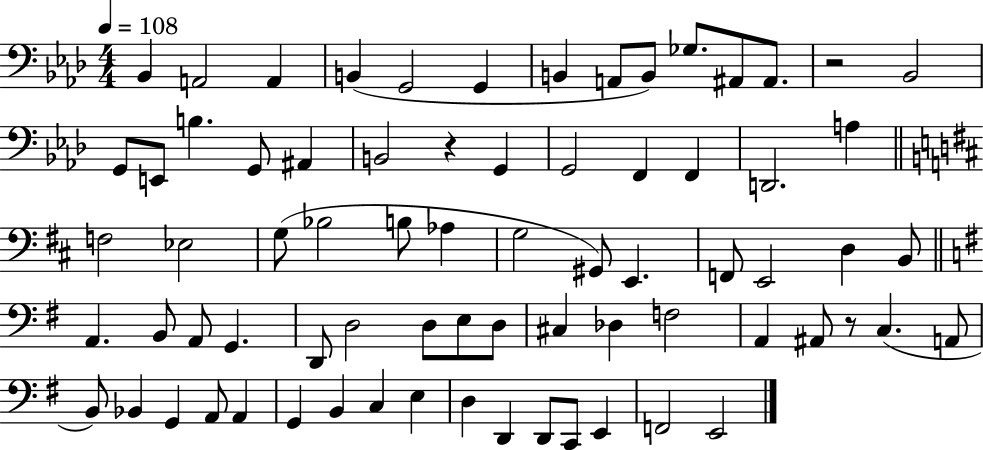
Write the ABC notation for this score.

X:1
T:
M:4/4
L:1/8
Q:1/4=108
K:Ab clef=bass
B,,2 =A,,4 =A,,2 | (=B,,2 G,,4 G,,2 | =B,,2 =A,, =B,,) _G,3/2 ^A,, ^A,,3/2 | z4 B,,4 |
G,, =E,, =B,3 G,, ^A,,2 | =B,,4 z2 G,,2 | G,,4 F,,2 F,,2 | =D,,6 =A,2 ||
K:Bm clef=bass
=F,4 _E,4 | (G, _B,4 =B, _A,2 | G,4 ^G,,) E,,3 | =F,, E,,4 D,2 B,, ||
K:G clef=bass
A,,3 B,, A,, G,,3 | D,, D,4 D, E, D, | ^C,2 _D,2 =F,4 | A,,2 ^A,, z (C,3 =A,, |
B,,) _B,,2 G,,2 A,, A,,2 | G,,2 B,,2 C,2 E,2 | D,2 D,,2 D,, C,, E,,2 | =F,,4 E,,4 |]